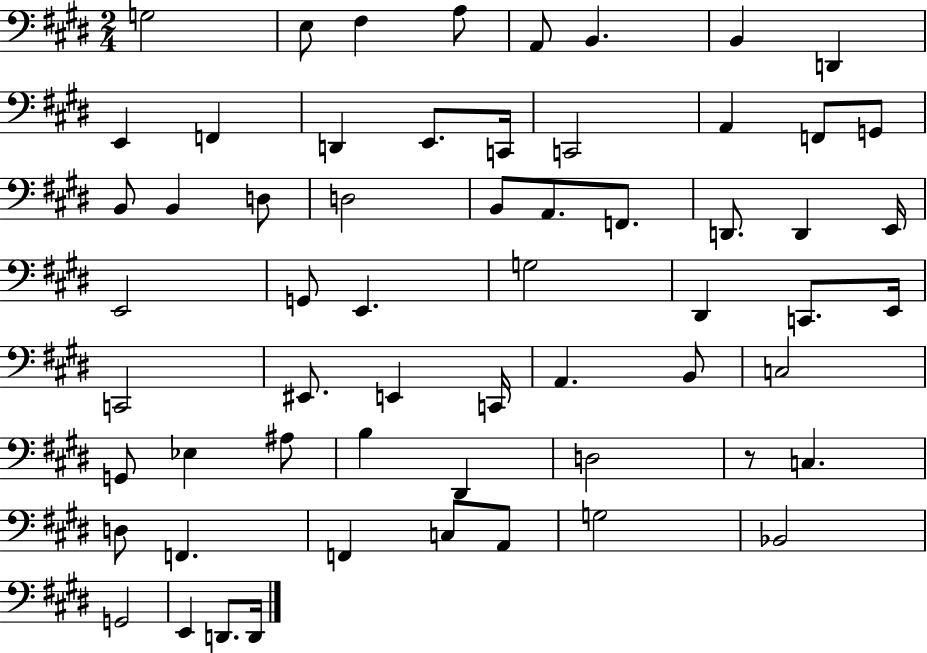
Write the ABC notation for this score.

X:1
T:
M:2/4
L:1/8
K:E clef=bass
=G,4 | E, F,2 A, | A,, B,,3 | B,,2 =D,,2 |
E,,2 =F,,2 | =D,,2 E,,3/2 =C,,/2 | =C,,4 | A,,2 =F,, =G,, |
B,, B,,2 =D, | =D,4 | B,, A,,3/2 =F,,3/2 | =D,,3/2 =D,,2 E,,/2 |
E,,4 | =G,, E,,3 | =G,4 | D,,2 =C,,3/2 E,,/2 |
=C,,4 | ^E,,3/2 =E,,2 =C,,/2 | A,,3 B,, | =C,4 |
=G,, _E,2 ^A, | B,2 D,,2 | =D,4 | z =C,3 |
=D, =F,,3 | =F,,2 =C, A,, | =G,4 | _B,,4 |
=G,,4 | E,,2 =D,,3/2 =D,,/2 |]